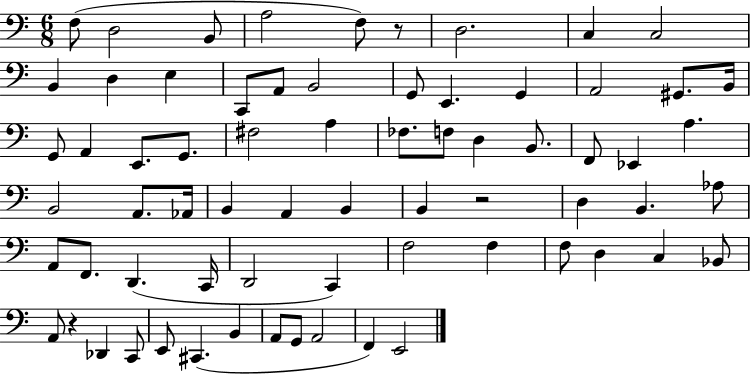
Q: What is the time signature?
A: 6/8